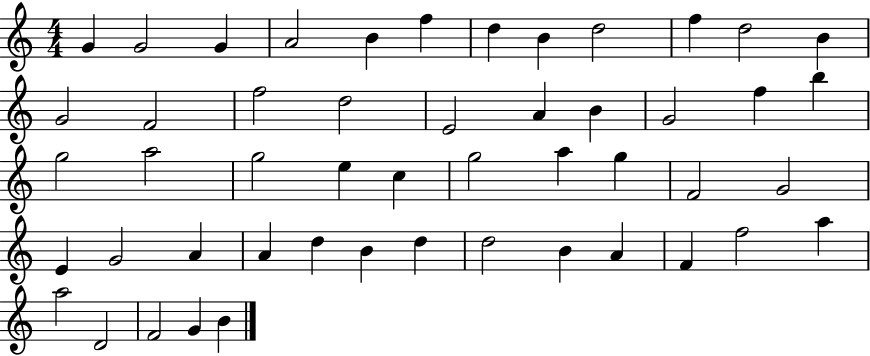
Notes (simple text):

G4/q G4/h G4/q A4/h B4/q F5/q D5/q B4/q D5/h F5/q D5/h B4/q G4/h F4/h F5/h D5/h E4/h A4/q B4/q G4/h F5/q B5/q G5/h A5/h G5/h E5/q C5/q G5/h A5/q G5/q F4/h G4/h E4/q G4/h A4/q A4/q D5/q B4/q D5/q D5/h B4/q A4/q F4/q F5/h A5/q A5/h D4/h F4/h G4/q B4/q